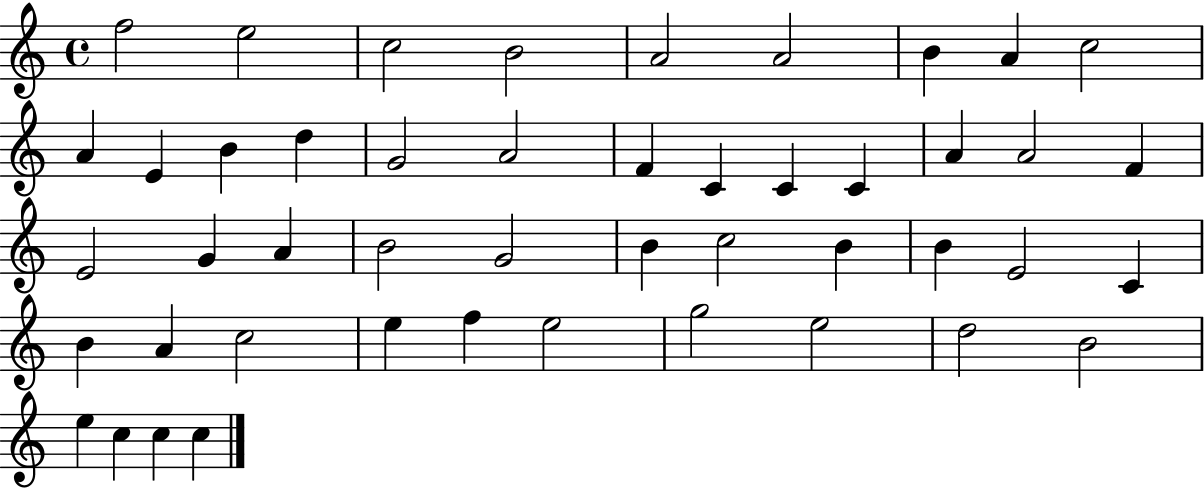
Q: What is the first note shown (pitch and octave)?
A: F5